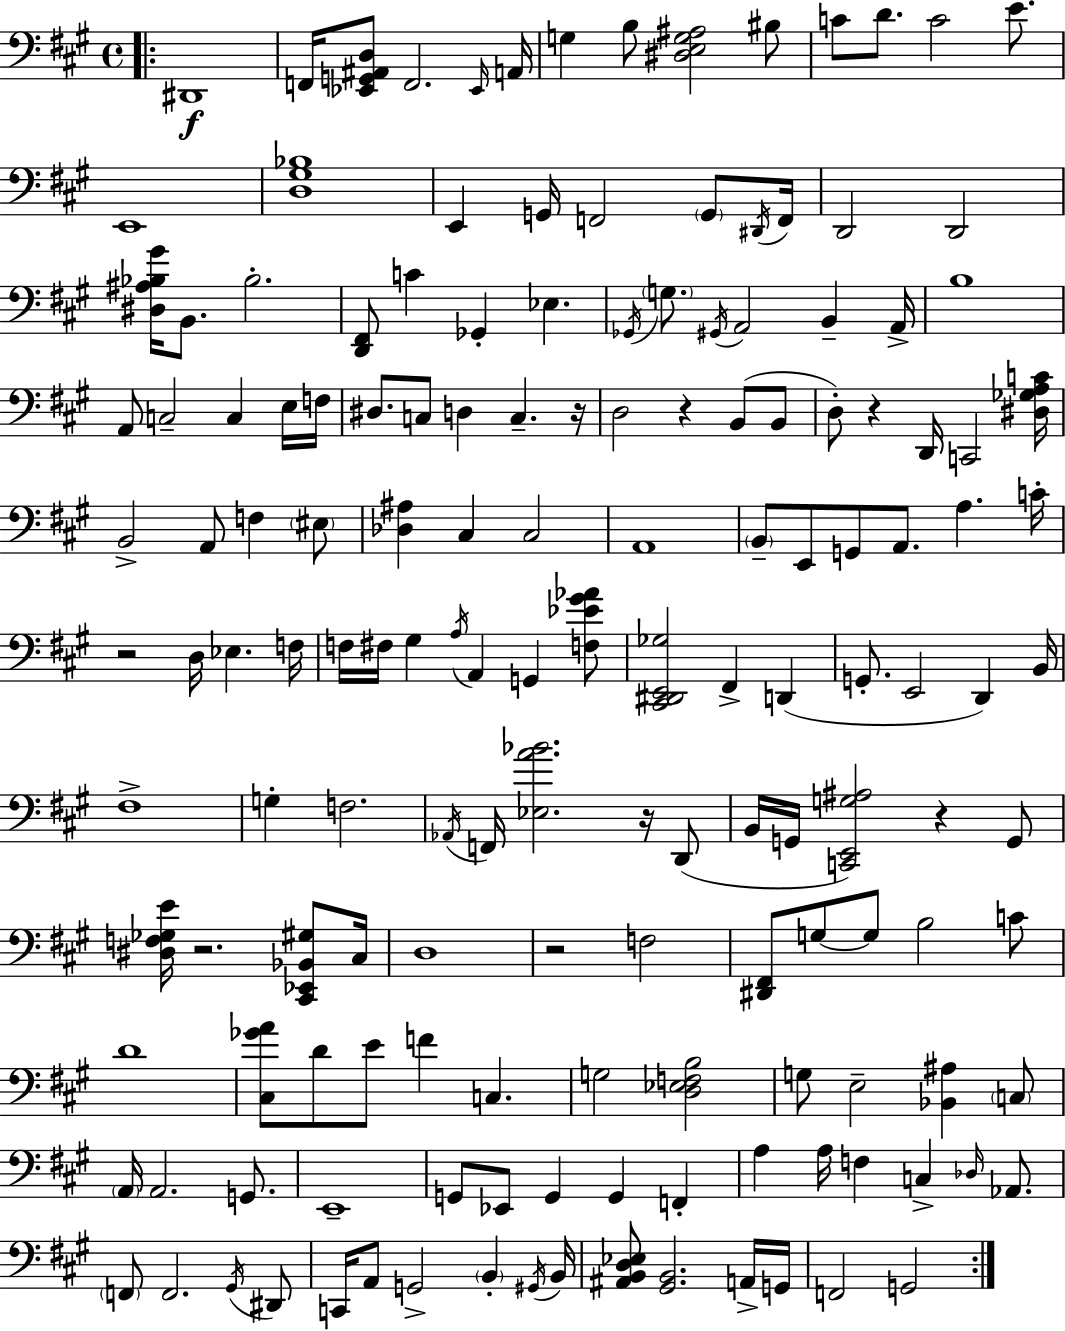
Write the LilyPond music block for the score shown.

{
  \clef bass
  \time 4/4
  \defaultTimeSignature
  \key a \major
  \repeat volta 2 { \bar ".|:" dis,1\f | f,16 <ees, g, ais, d>8 f,2. \grace { ees,16 } a,16 | g4 b8 <dis e g ais>2 bis8 | c'8 d'8. c'2 e'8. | \break e,1 | <d gis bes>1 | e,4 g,16 f,2 \parenthesize g,8 \acciaccatura { dis,16 } f,16 | d,2 d,2 | \break <dis ais bes gis'>16 b,8. bes2.-. | <d, fis,>8 c'4 ges,4-. ees4. | \acciaccatura { ges,16 } \parenthesize g8. \acciaccatura { gis,16 } a,2 b,4-- a,16-> | b1 | \break a,8 c2-- c4 e16 f16 | dis8. c8 d4 c4.-- r16 | d2 r4 b,8( b,8 | d8-.) r4 d,16 c,2 <dis ges a c'>16 | \break b,2-> a,8 f4 \parenthesize eis8 | <des ais>4 cis4 cis2 | a,1 | \parenthesize b,8-- e,8 g,8 a,8. a4. c'16-. | \break r2 d16 ees4. f16 | f16 fis16 gis4 \acciaccatura { a16 } a,4 g,4 <f ees' gis' aes'>8 | <cis, dis, e, ges>2 fis,4-> d,4( | g,8.-. e,2 d,4) b,16 | \break fis1-> | g4-. f2. | \acciaccatura { aes,16 } f,16 <ees a' bes'>2. r16 d,8( | b,16 g,16 <c, e, g ais>2) r4 g,8 | \break <dis f ges e'>16 r2. <cis, ees, bes, gis>8 cis16 | d1 | r2 f2 | <dis, fis,>8 g8~ g8 b2 c'8 | \break d'1 | <cis ges' a'>8 d'8 e'8 f'4 c4. | g2 <d ees f b>2 | g8 e2-- <bes, ais>4 \parenthesize c8 | \break \parenthesize a,16 a,2. g,8. | e,1-- | g,8 ees,8 g,4 g,4 f,4-. | a4 a16 f4 c4-> \grace { des16 } aes,8. | \break \parenthesize f,8 f,2. \acciaccatura { gis,16 } dis,8 | c,16 a,8 g,2-> \parenthesize b,4-. \acciaccatura { gis,16 } b,16 | <ais, b, d ees>8 <gis, b,>2. a,16-> g,16 | f,2 g,2 | \break }
}